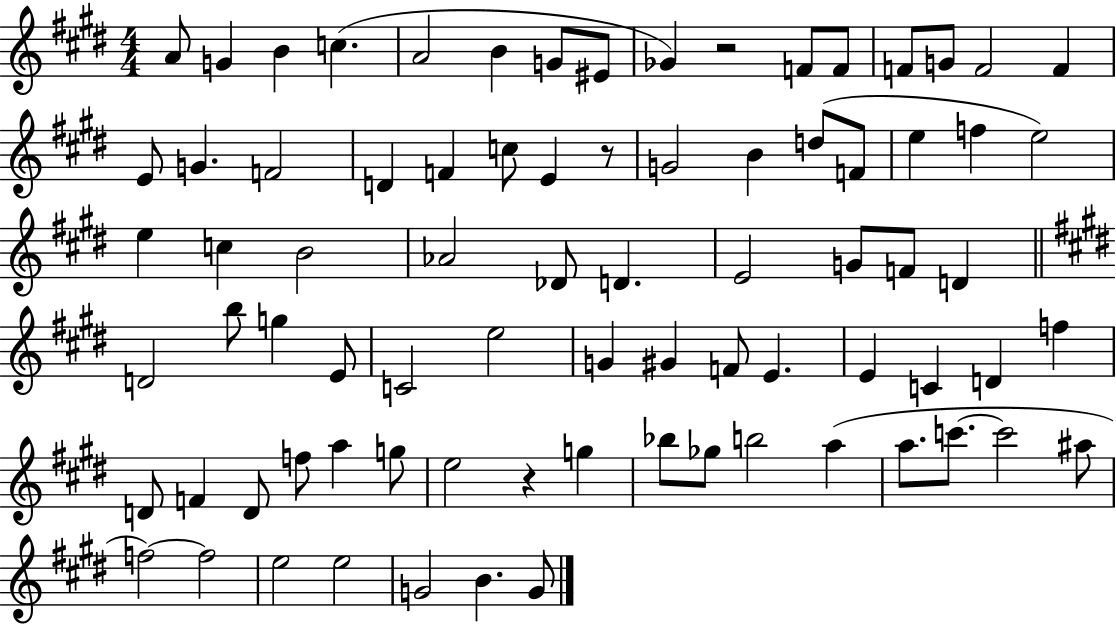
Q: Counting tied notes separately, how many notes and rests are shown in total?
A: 79